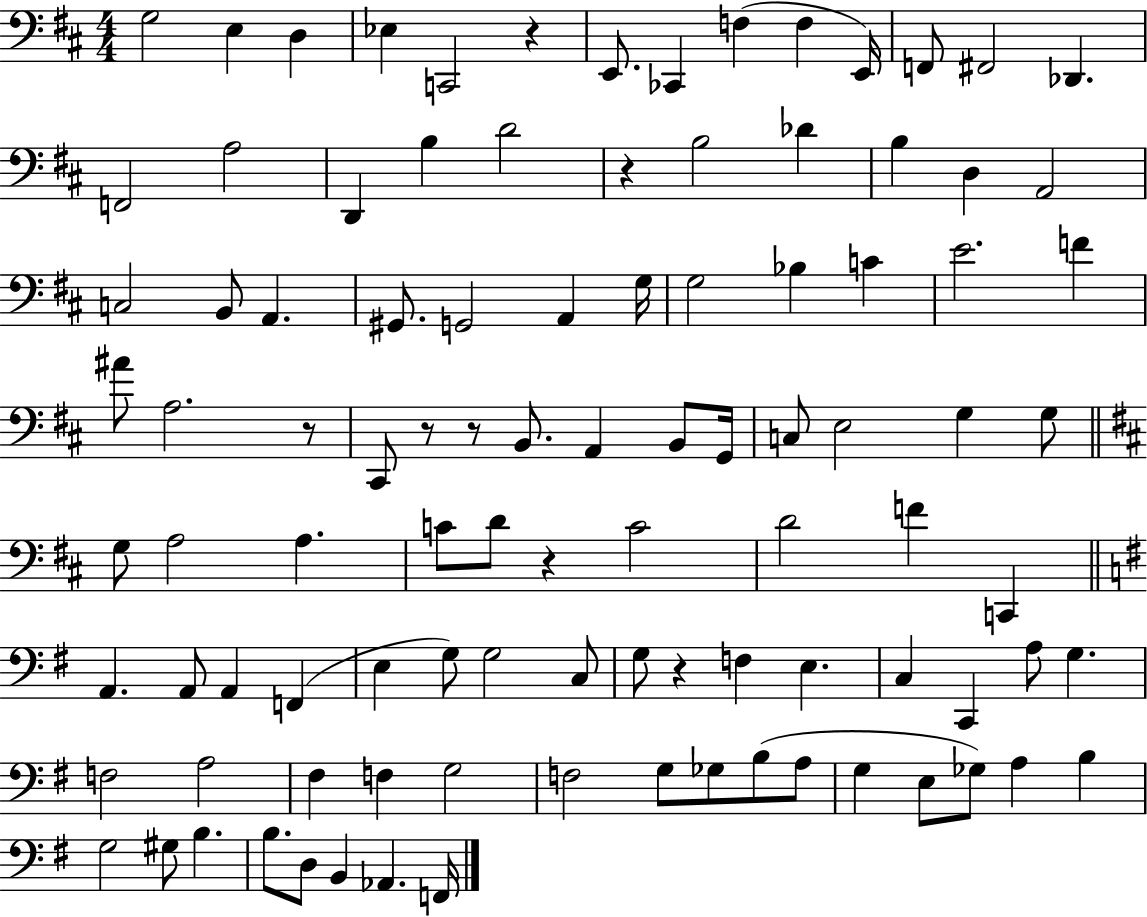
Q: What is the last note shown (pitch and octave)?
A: F2